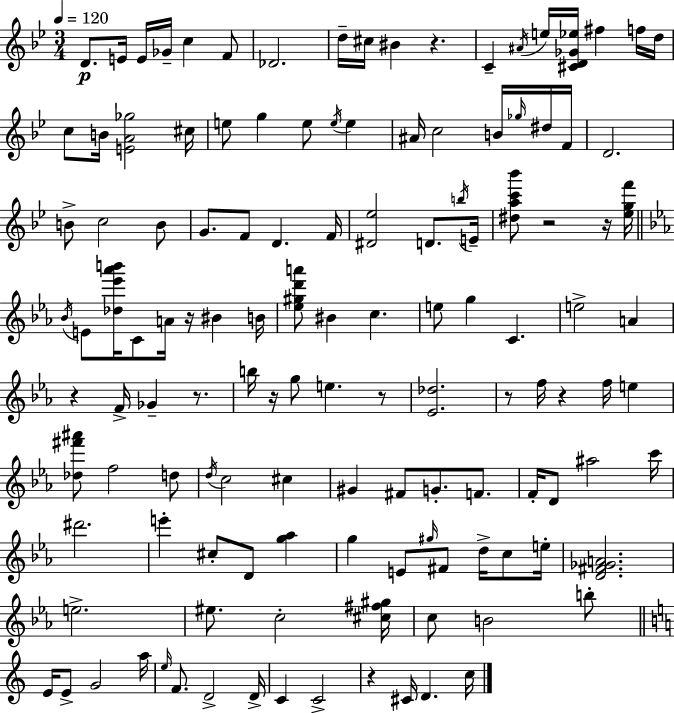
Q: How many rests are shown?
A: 11